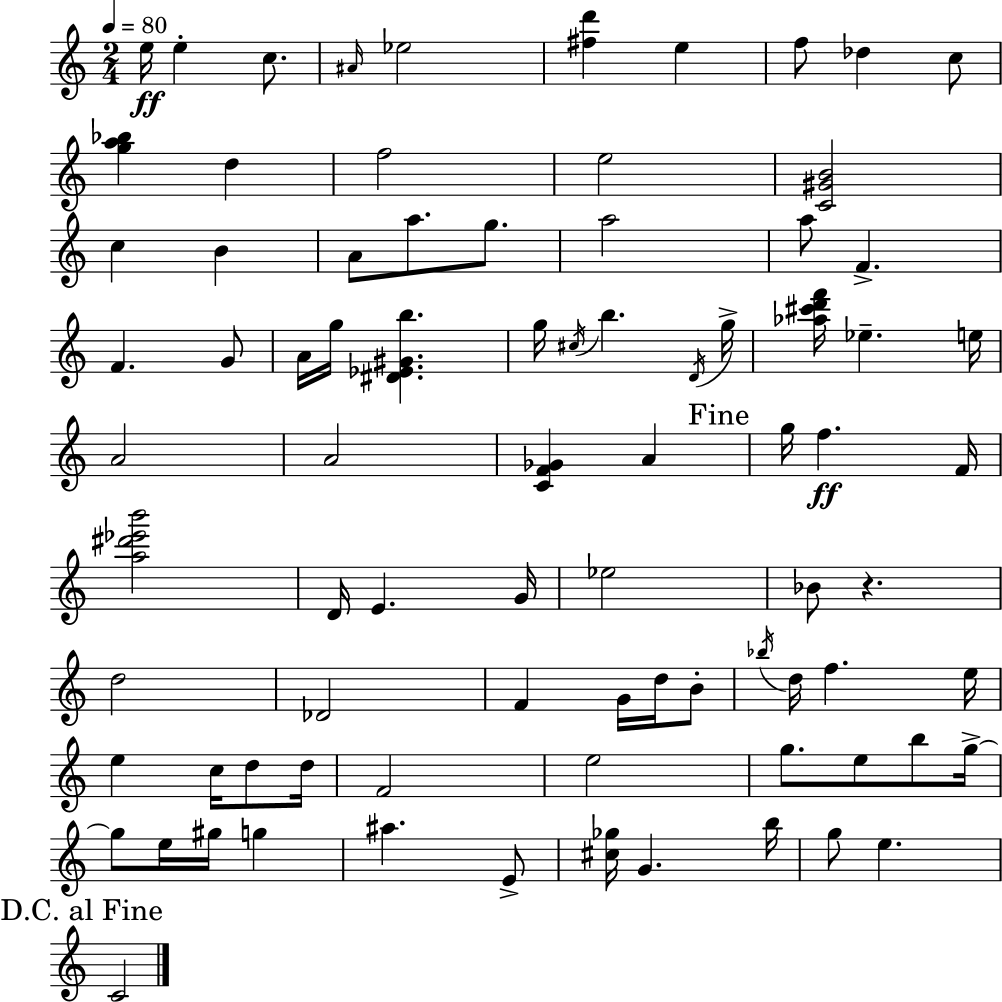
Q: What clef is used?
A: treble